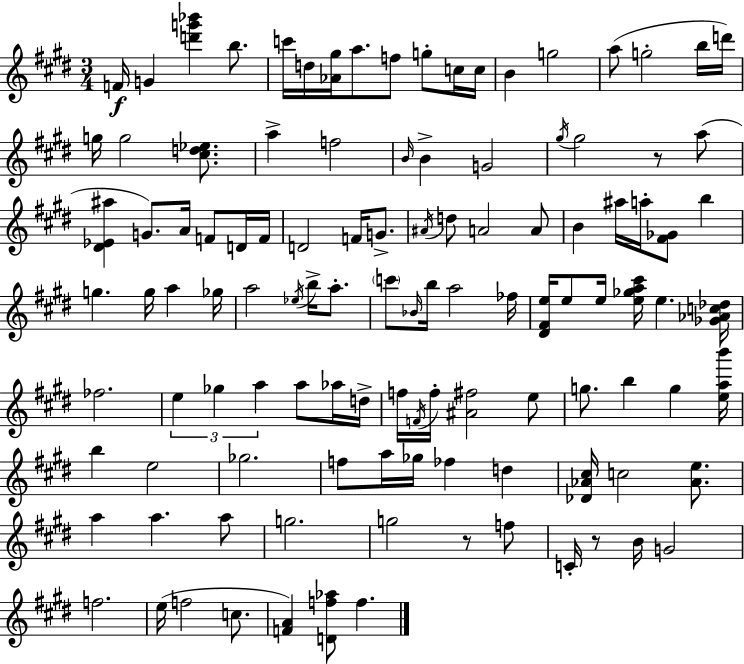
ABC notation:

X:1
T:
M:3/4
L:1/8
K:E
!f!=F/2 =G2 [=d'=g'_b']2 =b3/2 | =c'/2 =d/2 [_Ag]/2 =a3/2 =f .=g =c/2 =c/2 | B2 =g4 | (a .=g4 b/2 =d'/2) |
=g/2 =g4 [c=d_e]3/2 | !accent!a2 =f4 | {B/2} !accent!B2 =G4 | {/g/2} g4 z (a |
[D_E^a]2 =G3/2) =A/2 =F =D/2 =F/2 | =D4 =F/2 !accent!=G3/2 | {/^A/2} =d =A4 =A | B2 ^a/2 .=a/2 [F_G] b2 |
=g3 =g/2 a2 _g/2 | a4 {/_e/2} !accent!b/2 .a3/2 | =c' {_B/2} =b/2 a4 _f/2 | [DFe]/2 e e/2 [e_gac']/2 e3 [_G_A=c_d]/2 |
_f6 | (3e2 _g2 a2 a _a/2 !accent!=d/2 | =f/2 {/=F/2} .=f/2 [^A^f]4 e | =g3/2 b2 =g2 [eab']/2 |
b2 e4 | _g6 | =f a/2 _g/2 _f2 =d2 | [_D_Ac]/2 =c4 [_Ae]3/2 |
a2 a3 a | =g6 | =g4 z =f | .=C/2 z B/2 =G4 |
=f6 | (e/2 =f4 =c3/2 | [=FA]2) [=D=f_a] =f3 |]